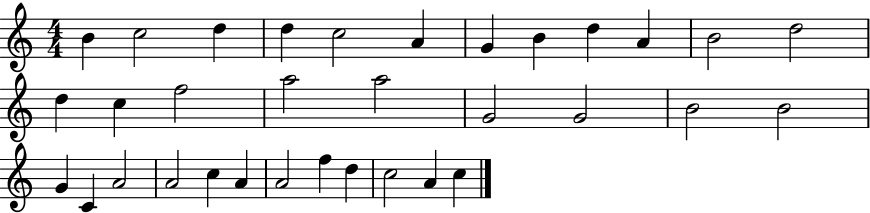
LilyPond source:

{
  \clef treble
  \numericTimeSignature
  \time 4/4
  \key c \major
  b'4 c''2 d''4 | d''4 c''2 a'4 | g'4 b'4 d''4 a'4 | b'2 d''2 | \break d''4 c''4 f''2 | a''2 a''2 | g'2 g'2 | b'2 b'2 | \break g'4 c'4 a'2 | a'2 c''4 a'4 | a'2 f''4 d''4 | c''2 a'4 c''4 | \break \bar "|."
}